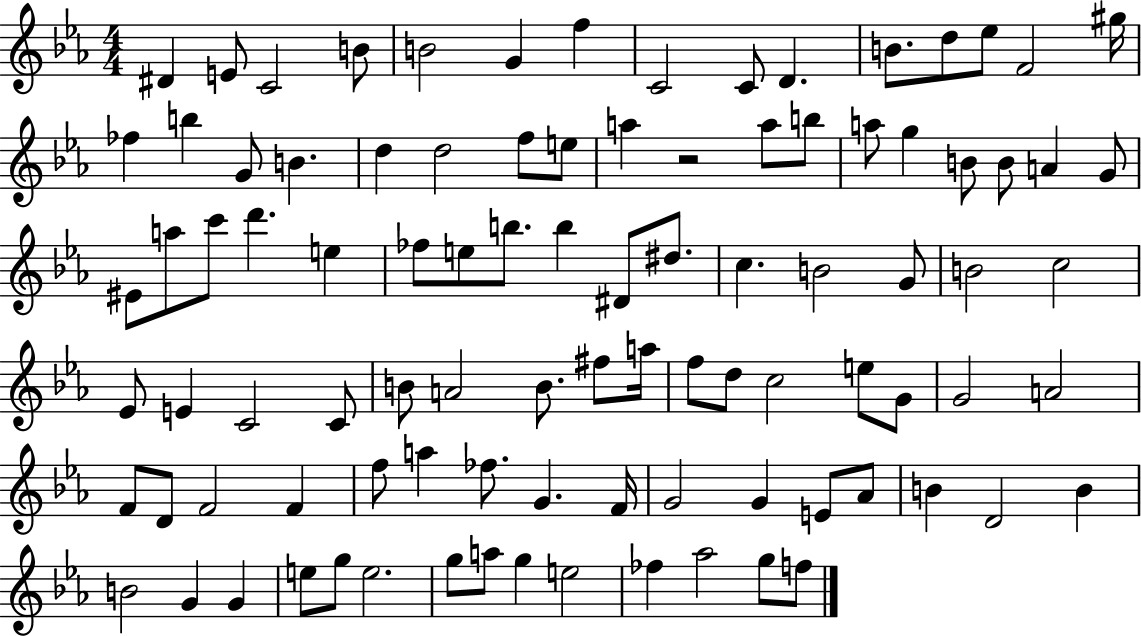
D#4/q E4/e C4/h B4/e B4/h G4/q F5/q C4/h C4/e D4/q. B4/e. D5/e Eb5/e F4/h G#5/s Fb5/q B5/q G4/e B4/q. D5/q D5/h F5/e E5/e A5/q R/h A5/e B5/e A5/e G5/q B4/e B4/e A4/q G4/e E#4/e A5/e C6/e D6/q. E5/q Fb5/e E5/e B5/e. B5/q D#4/e D#5/e. C5/q. B4/h G4/e B4/h C5/h Eb4/e E4/q C4/h C4/e B4/e A4/h B4/e. F#5/e A5/s F5/e D5/e C5/h E5/e G4/e G4/h A4/h F4/e D4/e F4/h F4/q F5/e A5/q Fb5/e. G4/q. F4/s G4/h G4/q E4/e Ab4/e B4/q D4/h B4/q B4/h G4/q G4/q E5/e G5/e E5/h. G5/e A5/e G5/q E5/h Fb5/q Ab5/h G5/e F5/e